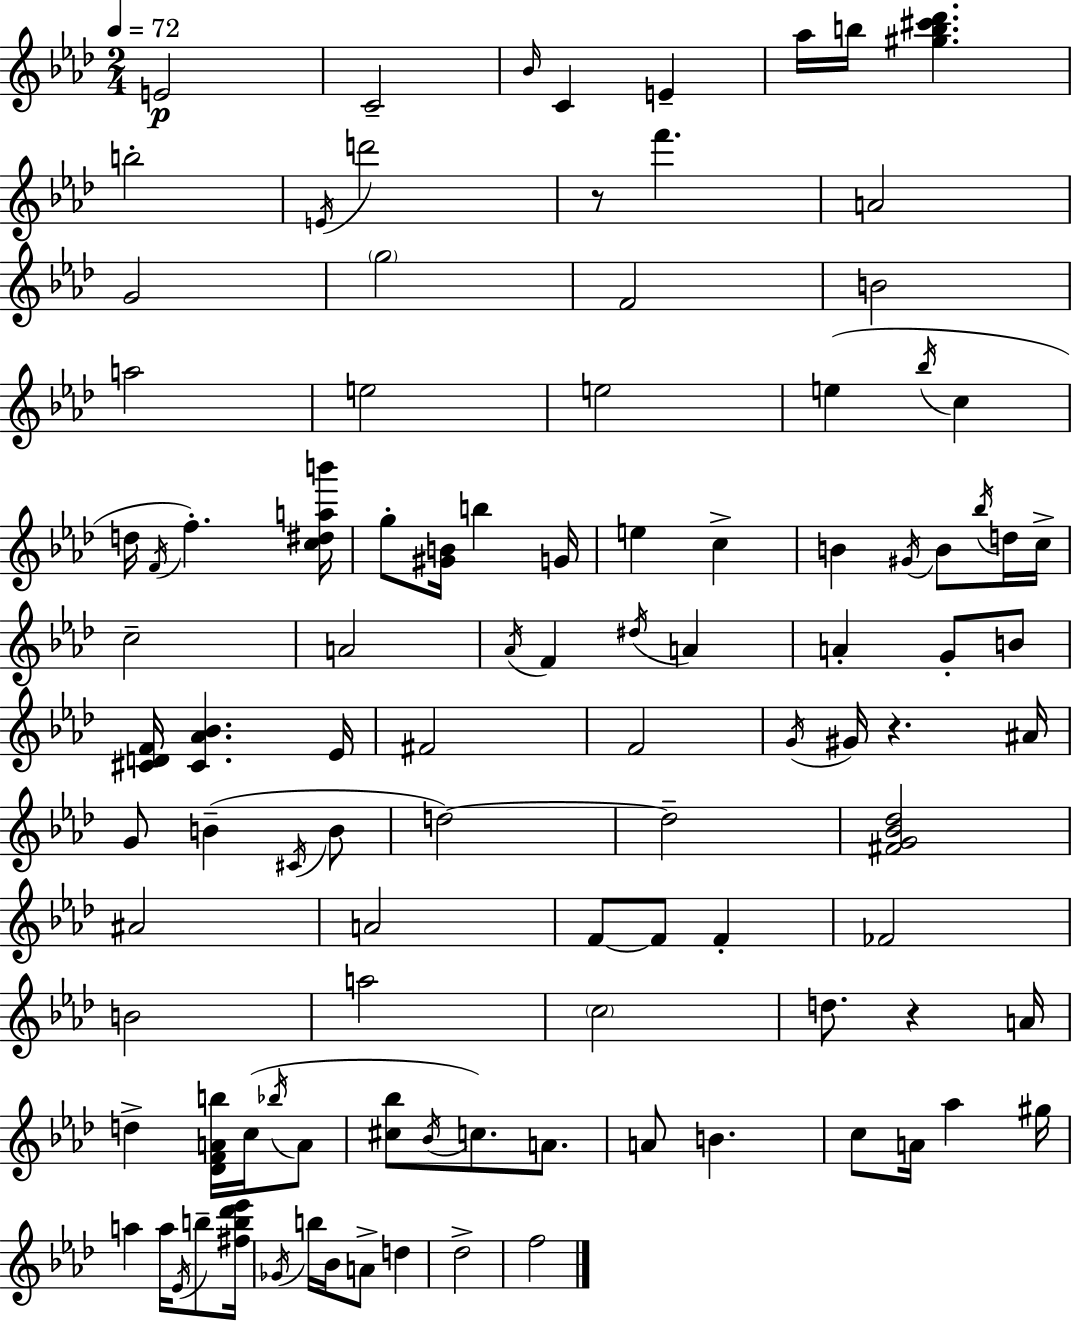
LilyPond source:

{
  \clef treble
  \numericTimeSignature
  \time 2/4
  \key f \minor
  \tempo 4 = 72
  e'2\p | c'2-- | \grace { bes'16 } c'4 e'4-- | aes''16 b''16 <gis'' b'' cis''' des'''>4. | \break b''2-. | \acciaccatura { e'16 } d'''2 | r8 f'''4. | a'2 | \break g'2 | \parenthesize g''2 | f'2 | b'2 | \break a''2 | e''2 | e''2 | e''4( \acciaccatura { bes''16 } c''4 | \break d''16 \acciaccatura { f'16 }) f''4.-. <c'' dis'' a'' b'''>16 | g''8-. <gis' b'>16 b''4 g'16 | e''4 c''4-> | b'4 \acciaccatura { gis'16 } b'8 \acciaccatura { bes''16 } d''16 c''16-> | \break c''2-- | a'2 | \acciaccatura { aes'16 } f'4 \acciaccatura { dis''16 } a'4 | a'4-. g'8-. b'8 | \break <cis' d' f'>16 <cis' aes' bes'>4. ees'16 | fis'2 | f'2 | \acciaccatura { g'16 } gis'16 r4. ais'16 | \break g'8 b'4--( \acciaccatura { cis'16 } b'8 | d''2~) | d''2-- | <fis' g' bes' des''>2 | \break ais'2 | a'2 | f'8~ f'8 f'4-. | fes'2 | \break b'2 | a''2 | \parenthesize c''2 | d''8. r4 a'16 | \break d''4-> <des' f' a' b''>16 c''16( \acciaccatura { bes''16 } a'8 | <cis'' bes''>8 \acciaccatura { bes'16 } c''8.) a'8. | a'8 b'4. | c''8 a'16 aes''4 gis''16 | \break a''4 a''16 \acciaccatura { ees'16 } b''8-- <fis'' b'' des''' ees'''>16 | \acciaccatura { ges'16 } b''16 bes'16 a'8-> d''4 | des''2-> | f''2 | \break \bar "|."
}